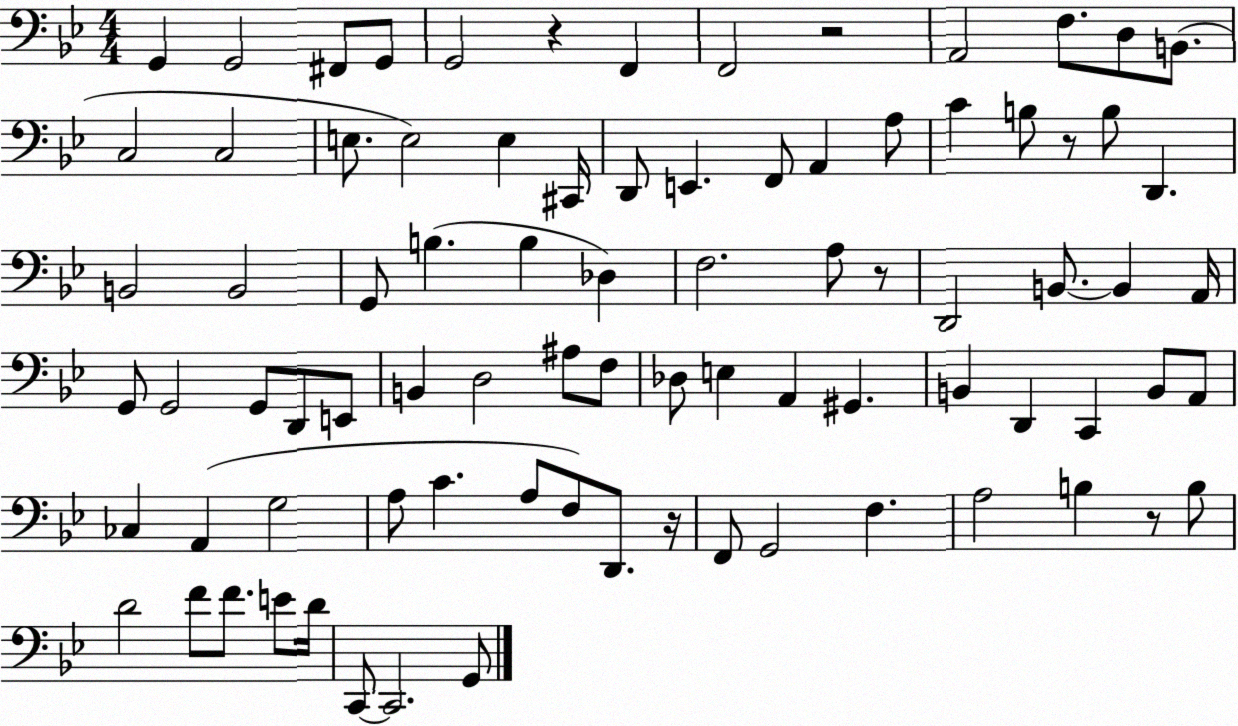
X:1
T:
M:4/4
L:1/8
K:Bb clef=bass
G,,2 G,,4 ^F,, G,, | G,,4 z2 F,,2 | F,,4 z4 | A,,4 F,3/2 D, (=B,,3/2 |
C,4 C,4 | =E,3/2 =E,4) =E,2 ^C,,/2 | D,, =E,,3 F,, A,,2 A, | C2 =B, z =B, D,,3 |
=B,,4 =B,,4 | G,, (=B,3 =B,2 _D,2) | F,6 A, z | D,,4 =B,,3/2- =B,,2 A,,/2 |
G,, G,,4 G,, D,, =E,, | =B,,2 D,4 ^A, F, | _D, =E,2 A,,2 ^G,,3 | =B,,2 D,,2 C,,2 =B,, A,, |
_C,2 (A,,2 G,4 | A, C3 A, F,) D,,3/2 z/2 | F,, G,,4 F,3 | A,4 =B,2 z =B, |
D4 F F3/2 =E D/2 | C,,- C,,6 G,, |]